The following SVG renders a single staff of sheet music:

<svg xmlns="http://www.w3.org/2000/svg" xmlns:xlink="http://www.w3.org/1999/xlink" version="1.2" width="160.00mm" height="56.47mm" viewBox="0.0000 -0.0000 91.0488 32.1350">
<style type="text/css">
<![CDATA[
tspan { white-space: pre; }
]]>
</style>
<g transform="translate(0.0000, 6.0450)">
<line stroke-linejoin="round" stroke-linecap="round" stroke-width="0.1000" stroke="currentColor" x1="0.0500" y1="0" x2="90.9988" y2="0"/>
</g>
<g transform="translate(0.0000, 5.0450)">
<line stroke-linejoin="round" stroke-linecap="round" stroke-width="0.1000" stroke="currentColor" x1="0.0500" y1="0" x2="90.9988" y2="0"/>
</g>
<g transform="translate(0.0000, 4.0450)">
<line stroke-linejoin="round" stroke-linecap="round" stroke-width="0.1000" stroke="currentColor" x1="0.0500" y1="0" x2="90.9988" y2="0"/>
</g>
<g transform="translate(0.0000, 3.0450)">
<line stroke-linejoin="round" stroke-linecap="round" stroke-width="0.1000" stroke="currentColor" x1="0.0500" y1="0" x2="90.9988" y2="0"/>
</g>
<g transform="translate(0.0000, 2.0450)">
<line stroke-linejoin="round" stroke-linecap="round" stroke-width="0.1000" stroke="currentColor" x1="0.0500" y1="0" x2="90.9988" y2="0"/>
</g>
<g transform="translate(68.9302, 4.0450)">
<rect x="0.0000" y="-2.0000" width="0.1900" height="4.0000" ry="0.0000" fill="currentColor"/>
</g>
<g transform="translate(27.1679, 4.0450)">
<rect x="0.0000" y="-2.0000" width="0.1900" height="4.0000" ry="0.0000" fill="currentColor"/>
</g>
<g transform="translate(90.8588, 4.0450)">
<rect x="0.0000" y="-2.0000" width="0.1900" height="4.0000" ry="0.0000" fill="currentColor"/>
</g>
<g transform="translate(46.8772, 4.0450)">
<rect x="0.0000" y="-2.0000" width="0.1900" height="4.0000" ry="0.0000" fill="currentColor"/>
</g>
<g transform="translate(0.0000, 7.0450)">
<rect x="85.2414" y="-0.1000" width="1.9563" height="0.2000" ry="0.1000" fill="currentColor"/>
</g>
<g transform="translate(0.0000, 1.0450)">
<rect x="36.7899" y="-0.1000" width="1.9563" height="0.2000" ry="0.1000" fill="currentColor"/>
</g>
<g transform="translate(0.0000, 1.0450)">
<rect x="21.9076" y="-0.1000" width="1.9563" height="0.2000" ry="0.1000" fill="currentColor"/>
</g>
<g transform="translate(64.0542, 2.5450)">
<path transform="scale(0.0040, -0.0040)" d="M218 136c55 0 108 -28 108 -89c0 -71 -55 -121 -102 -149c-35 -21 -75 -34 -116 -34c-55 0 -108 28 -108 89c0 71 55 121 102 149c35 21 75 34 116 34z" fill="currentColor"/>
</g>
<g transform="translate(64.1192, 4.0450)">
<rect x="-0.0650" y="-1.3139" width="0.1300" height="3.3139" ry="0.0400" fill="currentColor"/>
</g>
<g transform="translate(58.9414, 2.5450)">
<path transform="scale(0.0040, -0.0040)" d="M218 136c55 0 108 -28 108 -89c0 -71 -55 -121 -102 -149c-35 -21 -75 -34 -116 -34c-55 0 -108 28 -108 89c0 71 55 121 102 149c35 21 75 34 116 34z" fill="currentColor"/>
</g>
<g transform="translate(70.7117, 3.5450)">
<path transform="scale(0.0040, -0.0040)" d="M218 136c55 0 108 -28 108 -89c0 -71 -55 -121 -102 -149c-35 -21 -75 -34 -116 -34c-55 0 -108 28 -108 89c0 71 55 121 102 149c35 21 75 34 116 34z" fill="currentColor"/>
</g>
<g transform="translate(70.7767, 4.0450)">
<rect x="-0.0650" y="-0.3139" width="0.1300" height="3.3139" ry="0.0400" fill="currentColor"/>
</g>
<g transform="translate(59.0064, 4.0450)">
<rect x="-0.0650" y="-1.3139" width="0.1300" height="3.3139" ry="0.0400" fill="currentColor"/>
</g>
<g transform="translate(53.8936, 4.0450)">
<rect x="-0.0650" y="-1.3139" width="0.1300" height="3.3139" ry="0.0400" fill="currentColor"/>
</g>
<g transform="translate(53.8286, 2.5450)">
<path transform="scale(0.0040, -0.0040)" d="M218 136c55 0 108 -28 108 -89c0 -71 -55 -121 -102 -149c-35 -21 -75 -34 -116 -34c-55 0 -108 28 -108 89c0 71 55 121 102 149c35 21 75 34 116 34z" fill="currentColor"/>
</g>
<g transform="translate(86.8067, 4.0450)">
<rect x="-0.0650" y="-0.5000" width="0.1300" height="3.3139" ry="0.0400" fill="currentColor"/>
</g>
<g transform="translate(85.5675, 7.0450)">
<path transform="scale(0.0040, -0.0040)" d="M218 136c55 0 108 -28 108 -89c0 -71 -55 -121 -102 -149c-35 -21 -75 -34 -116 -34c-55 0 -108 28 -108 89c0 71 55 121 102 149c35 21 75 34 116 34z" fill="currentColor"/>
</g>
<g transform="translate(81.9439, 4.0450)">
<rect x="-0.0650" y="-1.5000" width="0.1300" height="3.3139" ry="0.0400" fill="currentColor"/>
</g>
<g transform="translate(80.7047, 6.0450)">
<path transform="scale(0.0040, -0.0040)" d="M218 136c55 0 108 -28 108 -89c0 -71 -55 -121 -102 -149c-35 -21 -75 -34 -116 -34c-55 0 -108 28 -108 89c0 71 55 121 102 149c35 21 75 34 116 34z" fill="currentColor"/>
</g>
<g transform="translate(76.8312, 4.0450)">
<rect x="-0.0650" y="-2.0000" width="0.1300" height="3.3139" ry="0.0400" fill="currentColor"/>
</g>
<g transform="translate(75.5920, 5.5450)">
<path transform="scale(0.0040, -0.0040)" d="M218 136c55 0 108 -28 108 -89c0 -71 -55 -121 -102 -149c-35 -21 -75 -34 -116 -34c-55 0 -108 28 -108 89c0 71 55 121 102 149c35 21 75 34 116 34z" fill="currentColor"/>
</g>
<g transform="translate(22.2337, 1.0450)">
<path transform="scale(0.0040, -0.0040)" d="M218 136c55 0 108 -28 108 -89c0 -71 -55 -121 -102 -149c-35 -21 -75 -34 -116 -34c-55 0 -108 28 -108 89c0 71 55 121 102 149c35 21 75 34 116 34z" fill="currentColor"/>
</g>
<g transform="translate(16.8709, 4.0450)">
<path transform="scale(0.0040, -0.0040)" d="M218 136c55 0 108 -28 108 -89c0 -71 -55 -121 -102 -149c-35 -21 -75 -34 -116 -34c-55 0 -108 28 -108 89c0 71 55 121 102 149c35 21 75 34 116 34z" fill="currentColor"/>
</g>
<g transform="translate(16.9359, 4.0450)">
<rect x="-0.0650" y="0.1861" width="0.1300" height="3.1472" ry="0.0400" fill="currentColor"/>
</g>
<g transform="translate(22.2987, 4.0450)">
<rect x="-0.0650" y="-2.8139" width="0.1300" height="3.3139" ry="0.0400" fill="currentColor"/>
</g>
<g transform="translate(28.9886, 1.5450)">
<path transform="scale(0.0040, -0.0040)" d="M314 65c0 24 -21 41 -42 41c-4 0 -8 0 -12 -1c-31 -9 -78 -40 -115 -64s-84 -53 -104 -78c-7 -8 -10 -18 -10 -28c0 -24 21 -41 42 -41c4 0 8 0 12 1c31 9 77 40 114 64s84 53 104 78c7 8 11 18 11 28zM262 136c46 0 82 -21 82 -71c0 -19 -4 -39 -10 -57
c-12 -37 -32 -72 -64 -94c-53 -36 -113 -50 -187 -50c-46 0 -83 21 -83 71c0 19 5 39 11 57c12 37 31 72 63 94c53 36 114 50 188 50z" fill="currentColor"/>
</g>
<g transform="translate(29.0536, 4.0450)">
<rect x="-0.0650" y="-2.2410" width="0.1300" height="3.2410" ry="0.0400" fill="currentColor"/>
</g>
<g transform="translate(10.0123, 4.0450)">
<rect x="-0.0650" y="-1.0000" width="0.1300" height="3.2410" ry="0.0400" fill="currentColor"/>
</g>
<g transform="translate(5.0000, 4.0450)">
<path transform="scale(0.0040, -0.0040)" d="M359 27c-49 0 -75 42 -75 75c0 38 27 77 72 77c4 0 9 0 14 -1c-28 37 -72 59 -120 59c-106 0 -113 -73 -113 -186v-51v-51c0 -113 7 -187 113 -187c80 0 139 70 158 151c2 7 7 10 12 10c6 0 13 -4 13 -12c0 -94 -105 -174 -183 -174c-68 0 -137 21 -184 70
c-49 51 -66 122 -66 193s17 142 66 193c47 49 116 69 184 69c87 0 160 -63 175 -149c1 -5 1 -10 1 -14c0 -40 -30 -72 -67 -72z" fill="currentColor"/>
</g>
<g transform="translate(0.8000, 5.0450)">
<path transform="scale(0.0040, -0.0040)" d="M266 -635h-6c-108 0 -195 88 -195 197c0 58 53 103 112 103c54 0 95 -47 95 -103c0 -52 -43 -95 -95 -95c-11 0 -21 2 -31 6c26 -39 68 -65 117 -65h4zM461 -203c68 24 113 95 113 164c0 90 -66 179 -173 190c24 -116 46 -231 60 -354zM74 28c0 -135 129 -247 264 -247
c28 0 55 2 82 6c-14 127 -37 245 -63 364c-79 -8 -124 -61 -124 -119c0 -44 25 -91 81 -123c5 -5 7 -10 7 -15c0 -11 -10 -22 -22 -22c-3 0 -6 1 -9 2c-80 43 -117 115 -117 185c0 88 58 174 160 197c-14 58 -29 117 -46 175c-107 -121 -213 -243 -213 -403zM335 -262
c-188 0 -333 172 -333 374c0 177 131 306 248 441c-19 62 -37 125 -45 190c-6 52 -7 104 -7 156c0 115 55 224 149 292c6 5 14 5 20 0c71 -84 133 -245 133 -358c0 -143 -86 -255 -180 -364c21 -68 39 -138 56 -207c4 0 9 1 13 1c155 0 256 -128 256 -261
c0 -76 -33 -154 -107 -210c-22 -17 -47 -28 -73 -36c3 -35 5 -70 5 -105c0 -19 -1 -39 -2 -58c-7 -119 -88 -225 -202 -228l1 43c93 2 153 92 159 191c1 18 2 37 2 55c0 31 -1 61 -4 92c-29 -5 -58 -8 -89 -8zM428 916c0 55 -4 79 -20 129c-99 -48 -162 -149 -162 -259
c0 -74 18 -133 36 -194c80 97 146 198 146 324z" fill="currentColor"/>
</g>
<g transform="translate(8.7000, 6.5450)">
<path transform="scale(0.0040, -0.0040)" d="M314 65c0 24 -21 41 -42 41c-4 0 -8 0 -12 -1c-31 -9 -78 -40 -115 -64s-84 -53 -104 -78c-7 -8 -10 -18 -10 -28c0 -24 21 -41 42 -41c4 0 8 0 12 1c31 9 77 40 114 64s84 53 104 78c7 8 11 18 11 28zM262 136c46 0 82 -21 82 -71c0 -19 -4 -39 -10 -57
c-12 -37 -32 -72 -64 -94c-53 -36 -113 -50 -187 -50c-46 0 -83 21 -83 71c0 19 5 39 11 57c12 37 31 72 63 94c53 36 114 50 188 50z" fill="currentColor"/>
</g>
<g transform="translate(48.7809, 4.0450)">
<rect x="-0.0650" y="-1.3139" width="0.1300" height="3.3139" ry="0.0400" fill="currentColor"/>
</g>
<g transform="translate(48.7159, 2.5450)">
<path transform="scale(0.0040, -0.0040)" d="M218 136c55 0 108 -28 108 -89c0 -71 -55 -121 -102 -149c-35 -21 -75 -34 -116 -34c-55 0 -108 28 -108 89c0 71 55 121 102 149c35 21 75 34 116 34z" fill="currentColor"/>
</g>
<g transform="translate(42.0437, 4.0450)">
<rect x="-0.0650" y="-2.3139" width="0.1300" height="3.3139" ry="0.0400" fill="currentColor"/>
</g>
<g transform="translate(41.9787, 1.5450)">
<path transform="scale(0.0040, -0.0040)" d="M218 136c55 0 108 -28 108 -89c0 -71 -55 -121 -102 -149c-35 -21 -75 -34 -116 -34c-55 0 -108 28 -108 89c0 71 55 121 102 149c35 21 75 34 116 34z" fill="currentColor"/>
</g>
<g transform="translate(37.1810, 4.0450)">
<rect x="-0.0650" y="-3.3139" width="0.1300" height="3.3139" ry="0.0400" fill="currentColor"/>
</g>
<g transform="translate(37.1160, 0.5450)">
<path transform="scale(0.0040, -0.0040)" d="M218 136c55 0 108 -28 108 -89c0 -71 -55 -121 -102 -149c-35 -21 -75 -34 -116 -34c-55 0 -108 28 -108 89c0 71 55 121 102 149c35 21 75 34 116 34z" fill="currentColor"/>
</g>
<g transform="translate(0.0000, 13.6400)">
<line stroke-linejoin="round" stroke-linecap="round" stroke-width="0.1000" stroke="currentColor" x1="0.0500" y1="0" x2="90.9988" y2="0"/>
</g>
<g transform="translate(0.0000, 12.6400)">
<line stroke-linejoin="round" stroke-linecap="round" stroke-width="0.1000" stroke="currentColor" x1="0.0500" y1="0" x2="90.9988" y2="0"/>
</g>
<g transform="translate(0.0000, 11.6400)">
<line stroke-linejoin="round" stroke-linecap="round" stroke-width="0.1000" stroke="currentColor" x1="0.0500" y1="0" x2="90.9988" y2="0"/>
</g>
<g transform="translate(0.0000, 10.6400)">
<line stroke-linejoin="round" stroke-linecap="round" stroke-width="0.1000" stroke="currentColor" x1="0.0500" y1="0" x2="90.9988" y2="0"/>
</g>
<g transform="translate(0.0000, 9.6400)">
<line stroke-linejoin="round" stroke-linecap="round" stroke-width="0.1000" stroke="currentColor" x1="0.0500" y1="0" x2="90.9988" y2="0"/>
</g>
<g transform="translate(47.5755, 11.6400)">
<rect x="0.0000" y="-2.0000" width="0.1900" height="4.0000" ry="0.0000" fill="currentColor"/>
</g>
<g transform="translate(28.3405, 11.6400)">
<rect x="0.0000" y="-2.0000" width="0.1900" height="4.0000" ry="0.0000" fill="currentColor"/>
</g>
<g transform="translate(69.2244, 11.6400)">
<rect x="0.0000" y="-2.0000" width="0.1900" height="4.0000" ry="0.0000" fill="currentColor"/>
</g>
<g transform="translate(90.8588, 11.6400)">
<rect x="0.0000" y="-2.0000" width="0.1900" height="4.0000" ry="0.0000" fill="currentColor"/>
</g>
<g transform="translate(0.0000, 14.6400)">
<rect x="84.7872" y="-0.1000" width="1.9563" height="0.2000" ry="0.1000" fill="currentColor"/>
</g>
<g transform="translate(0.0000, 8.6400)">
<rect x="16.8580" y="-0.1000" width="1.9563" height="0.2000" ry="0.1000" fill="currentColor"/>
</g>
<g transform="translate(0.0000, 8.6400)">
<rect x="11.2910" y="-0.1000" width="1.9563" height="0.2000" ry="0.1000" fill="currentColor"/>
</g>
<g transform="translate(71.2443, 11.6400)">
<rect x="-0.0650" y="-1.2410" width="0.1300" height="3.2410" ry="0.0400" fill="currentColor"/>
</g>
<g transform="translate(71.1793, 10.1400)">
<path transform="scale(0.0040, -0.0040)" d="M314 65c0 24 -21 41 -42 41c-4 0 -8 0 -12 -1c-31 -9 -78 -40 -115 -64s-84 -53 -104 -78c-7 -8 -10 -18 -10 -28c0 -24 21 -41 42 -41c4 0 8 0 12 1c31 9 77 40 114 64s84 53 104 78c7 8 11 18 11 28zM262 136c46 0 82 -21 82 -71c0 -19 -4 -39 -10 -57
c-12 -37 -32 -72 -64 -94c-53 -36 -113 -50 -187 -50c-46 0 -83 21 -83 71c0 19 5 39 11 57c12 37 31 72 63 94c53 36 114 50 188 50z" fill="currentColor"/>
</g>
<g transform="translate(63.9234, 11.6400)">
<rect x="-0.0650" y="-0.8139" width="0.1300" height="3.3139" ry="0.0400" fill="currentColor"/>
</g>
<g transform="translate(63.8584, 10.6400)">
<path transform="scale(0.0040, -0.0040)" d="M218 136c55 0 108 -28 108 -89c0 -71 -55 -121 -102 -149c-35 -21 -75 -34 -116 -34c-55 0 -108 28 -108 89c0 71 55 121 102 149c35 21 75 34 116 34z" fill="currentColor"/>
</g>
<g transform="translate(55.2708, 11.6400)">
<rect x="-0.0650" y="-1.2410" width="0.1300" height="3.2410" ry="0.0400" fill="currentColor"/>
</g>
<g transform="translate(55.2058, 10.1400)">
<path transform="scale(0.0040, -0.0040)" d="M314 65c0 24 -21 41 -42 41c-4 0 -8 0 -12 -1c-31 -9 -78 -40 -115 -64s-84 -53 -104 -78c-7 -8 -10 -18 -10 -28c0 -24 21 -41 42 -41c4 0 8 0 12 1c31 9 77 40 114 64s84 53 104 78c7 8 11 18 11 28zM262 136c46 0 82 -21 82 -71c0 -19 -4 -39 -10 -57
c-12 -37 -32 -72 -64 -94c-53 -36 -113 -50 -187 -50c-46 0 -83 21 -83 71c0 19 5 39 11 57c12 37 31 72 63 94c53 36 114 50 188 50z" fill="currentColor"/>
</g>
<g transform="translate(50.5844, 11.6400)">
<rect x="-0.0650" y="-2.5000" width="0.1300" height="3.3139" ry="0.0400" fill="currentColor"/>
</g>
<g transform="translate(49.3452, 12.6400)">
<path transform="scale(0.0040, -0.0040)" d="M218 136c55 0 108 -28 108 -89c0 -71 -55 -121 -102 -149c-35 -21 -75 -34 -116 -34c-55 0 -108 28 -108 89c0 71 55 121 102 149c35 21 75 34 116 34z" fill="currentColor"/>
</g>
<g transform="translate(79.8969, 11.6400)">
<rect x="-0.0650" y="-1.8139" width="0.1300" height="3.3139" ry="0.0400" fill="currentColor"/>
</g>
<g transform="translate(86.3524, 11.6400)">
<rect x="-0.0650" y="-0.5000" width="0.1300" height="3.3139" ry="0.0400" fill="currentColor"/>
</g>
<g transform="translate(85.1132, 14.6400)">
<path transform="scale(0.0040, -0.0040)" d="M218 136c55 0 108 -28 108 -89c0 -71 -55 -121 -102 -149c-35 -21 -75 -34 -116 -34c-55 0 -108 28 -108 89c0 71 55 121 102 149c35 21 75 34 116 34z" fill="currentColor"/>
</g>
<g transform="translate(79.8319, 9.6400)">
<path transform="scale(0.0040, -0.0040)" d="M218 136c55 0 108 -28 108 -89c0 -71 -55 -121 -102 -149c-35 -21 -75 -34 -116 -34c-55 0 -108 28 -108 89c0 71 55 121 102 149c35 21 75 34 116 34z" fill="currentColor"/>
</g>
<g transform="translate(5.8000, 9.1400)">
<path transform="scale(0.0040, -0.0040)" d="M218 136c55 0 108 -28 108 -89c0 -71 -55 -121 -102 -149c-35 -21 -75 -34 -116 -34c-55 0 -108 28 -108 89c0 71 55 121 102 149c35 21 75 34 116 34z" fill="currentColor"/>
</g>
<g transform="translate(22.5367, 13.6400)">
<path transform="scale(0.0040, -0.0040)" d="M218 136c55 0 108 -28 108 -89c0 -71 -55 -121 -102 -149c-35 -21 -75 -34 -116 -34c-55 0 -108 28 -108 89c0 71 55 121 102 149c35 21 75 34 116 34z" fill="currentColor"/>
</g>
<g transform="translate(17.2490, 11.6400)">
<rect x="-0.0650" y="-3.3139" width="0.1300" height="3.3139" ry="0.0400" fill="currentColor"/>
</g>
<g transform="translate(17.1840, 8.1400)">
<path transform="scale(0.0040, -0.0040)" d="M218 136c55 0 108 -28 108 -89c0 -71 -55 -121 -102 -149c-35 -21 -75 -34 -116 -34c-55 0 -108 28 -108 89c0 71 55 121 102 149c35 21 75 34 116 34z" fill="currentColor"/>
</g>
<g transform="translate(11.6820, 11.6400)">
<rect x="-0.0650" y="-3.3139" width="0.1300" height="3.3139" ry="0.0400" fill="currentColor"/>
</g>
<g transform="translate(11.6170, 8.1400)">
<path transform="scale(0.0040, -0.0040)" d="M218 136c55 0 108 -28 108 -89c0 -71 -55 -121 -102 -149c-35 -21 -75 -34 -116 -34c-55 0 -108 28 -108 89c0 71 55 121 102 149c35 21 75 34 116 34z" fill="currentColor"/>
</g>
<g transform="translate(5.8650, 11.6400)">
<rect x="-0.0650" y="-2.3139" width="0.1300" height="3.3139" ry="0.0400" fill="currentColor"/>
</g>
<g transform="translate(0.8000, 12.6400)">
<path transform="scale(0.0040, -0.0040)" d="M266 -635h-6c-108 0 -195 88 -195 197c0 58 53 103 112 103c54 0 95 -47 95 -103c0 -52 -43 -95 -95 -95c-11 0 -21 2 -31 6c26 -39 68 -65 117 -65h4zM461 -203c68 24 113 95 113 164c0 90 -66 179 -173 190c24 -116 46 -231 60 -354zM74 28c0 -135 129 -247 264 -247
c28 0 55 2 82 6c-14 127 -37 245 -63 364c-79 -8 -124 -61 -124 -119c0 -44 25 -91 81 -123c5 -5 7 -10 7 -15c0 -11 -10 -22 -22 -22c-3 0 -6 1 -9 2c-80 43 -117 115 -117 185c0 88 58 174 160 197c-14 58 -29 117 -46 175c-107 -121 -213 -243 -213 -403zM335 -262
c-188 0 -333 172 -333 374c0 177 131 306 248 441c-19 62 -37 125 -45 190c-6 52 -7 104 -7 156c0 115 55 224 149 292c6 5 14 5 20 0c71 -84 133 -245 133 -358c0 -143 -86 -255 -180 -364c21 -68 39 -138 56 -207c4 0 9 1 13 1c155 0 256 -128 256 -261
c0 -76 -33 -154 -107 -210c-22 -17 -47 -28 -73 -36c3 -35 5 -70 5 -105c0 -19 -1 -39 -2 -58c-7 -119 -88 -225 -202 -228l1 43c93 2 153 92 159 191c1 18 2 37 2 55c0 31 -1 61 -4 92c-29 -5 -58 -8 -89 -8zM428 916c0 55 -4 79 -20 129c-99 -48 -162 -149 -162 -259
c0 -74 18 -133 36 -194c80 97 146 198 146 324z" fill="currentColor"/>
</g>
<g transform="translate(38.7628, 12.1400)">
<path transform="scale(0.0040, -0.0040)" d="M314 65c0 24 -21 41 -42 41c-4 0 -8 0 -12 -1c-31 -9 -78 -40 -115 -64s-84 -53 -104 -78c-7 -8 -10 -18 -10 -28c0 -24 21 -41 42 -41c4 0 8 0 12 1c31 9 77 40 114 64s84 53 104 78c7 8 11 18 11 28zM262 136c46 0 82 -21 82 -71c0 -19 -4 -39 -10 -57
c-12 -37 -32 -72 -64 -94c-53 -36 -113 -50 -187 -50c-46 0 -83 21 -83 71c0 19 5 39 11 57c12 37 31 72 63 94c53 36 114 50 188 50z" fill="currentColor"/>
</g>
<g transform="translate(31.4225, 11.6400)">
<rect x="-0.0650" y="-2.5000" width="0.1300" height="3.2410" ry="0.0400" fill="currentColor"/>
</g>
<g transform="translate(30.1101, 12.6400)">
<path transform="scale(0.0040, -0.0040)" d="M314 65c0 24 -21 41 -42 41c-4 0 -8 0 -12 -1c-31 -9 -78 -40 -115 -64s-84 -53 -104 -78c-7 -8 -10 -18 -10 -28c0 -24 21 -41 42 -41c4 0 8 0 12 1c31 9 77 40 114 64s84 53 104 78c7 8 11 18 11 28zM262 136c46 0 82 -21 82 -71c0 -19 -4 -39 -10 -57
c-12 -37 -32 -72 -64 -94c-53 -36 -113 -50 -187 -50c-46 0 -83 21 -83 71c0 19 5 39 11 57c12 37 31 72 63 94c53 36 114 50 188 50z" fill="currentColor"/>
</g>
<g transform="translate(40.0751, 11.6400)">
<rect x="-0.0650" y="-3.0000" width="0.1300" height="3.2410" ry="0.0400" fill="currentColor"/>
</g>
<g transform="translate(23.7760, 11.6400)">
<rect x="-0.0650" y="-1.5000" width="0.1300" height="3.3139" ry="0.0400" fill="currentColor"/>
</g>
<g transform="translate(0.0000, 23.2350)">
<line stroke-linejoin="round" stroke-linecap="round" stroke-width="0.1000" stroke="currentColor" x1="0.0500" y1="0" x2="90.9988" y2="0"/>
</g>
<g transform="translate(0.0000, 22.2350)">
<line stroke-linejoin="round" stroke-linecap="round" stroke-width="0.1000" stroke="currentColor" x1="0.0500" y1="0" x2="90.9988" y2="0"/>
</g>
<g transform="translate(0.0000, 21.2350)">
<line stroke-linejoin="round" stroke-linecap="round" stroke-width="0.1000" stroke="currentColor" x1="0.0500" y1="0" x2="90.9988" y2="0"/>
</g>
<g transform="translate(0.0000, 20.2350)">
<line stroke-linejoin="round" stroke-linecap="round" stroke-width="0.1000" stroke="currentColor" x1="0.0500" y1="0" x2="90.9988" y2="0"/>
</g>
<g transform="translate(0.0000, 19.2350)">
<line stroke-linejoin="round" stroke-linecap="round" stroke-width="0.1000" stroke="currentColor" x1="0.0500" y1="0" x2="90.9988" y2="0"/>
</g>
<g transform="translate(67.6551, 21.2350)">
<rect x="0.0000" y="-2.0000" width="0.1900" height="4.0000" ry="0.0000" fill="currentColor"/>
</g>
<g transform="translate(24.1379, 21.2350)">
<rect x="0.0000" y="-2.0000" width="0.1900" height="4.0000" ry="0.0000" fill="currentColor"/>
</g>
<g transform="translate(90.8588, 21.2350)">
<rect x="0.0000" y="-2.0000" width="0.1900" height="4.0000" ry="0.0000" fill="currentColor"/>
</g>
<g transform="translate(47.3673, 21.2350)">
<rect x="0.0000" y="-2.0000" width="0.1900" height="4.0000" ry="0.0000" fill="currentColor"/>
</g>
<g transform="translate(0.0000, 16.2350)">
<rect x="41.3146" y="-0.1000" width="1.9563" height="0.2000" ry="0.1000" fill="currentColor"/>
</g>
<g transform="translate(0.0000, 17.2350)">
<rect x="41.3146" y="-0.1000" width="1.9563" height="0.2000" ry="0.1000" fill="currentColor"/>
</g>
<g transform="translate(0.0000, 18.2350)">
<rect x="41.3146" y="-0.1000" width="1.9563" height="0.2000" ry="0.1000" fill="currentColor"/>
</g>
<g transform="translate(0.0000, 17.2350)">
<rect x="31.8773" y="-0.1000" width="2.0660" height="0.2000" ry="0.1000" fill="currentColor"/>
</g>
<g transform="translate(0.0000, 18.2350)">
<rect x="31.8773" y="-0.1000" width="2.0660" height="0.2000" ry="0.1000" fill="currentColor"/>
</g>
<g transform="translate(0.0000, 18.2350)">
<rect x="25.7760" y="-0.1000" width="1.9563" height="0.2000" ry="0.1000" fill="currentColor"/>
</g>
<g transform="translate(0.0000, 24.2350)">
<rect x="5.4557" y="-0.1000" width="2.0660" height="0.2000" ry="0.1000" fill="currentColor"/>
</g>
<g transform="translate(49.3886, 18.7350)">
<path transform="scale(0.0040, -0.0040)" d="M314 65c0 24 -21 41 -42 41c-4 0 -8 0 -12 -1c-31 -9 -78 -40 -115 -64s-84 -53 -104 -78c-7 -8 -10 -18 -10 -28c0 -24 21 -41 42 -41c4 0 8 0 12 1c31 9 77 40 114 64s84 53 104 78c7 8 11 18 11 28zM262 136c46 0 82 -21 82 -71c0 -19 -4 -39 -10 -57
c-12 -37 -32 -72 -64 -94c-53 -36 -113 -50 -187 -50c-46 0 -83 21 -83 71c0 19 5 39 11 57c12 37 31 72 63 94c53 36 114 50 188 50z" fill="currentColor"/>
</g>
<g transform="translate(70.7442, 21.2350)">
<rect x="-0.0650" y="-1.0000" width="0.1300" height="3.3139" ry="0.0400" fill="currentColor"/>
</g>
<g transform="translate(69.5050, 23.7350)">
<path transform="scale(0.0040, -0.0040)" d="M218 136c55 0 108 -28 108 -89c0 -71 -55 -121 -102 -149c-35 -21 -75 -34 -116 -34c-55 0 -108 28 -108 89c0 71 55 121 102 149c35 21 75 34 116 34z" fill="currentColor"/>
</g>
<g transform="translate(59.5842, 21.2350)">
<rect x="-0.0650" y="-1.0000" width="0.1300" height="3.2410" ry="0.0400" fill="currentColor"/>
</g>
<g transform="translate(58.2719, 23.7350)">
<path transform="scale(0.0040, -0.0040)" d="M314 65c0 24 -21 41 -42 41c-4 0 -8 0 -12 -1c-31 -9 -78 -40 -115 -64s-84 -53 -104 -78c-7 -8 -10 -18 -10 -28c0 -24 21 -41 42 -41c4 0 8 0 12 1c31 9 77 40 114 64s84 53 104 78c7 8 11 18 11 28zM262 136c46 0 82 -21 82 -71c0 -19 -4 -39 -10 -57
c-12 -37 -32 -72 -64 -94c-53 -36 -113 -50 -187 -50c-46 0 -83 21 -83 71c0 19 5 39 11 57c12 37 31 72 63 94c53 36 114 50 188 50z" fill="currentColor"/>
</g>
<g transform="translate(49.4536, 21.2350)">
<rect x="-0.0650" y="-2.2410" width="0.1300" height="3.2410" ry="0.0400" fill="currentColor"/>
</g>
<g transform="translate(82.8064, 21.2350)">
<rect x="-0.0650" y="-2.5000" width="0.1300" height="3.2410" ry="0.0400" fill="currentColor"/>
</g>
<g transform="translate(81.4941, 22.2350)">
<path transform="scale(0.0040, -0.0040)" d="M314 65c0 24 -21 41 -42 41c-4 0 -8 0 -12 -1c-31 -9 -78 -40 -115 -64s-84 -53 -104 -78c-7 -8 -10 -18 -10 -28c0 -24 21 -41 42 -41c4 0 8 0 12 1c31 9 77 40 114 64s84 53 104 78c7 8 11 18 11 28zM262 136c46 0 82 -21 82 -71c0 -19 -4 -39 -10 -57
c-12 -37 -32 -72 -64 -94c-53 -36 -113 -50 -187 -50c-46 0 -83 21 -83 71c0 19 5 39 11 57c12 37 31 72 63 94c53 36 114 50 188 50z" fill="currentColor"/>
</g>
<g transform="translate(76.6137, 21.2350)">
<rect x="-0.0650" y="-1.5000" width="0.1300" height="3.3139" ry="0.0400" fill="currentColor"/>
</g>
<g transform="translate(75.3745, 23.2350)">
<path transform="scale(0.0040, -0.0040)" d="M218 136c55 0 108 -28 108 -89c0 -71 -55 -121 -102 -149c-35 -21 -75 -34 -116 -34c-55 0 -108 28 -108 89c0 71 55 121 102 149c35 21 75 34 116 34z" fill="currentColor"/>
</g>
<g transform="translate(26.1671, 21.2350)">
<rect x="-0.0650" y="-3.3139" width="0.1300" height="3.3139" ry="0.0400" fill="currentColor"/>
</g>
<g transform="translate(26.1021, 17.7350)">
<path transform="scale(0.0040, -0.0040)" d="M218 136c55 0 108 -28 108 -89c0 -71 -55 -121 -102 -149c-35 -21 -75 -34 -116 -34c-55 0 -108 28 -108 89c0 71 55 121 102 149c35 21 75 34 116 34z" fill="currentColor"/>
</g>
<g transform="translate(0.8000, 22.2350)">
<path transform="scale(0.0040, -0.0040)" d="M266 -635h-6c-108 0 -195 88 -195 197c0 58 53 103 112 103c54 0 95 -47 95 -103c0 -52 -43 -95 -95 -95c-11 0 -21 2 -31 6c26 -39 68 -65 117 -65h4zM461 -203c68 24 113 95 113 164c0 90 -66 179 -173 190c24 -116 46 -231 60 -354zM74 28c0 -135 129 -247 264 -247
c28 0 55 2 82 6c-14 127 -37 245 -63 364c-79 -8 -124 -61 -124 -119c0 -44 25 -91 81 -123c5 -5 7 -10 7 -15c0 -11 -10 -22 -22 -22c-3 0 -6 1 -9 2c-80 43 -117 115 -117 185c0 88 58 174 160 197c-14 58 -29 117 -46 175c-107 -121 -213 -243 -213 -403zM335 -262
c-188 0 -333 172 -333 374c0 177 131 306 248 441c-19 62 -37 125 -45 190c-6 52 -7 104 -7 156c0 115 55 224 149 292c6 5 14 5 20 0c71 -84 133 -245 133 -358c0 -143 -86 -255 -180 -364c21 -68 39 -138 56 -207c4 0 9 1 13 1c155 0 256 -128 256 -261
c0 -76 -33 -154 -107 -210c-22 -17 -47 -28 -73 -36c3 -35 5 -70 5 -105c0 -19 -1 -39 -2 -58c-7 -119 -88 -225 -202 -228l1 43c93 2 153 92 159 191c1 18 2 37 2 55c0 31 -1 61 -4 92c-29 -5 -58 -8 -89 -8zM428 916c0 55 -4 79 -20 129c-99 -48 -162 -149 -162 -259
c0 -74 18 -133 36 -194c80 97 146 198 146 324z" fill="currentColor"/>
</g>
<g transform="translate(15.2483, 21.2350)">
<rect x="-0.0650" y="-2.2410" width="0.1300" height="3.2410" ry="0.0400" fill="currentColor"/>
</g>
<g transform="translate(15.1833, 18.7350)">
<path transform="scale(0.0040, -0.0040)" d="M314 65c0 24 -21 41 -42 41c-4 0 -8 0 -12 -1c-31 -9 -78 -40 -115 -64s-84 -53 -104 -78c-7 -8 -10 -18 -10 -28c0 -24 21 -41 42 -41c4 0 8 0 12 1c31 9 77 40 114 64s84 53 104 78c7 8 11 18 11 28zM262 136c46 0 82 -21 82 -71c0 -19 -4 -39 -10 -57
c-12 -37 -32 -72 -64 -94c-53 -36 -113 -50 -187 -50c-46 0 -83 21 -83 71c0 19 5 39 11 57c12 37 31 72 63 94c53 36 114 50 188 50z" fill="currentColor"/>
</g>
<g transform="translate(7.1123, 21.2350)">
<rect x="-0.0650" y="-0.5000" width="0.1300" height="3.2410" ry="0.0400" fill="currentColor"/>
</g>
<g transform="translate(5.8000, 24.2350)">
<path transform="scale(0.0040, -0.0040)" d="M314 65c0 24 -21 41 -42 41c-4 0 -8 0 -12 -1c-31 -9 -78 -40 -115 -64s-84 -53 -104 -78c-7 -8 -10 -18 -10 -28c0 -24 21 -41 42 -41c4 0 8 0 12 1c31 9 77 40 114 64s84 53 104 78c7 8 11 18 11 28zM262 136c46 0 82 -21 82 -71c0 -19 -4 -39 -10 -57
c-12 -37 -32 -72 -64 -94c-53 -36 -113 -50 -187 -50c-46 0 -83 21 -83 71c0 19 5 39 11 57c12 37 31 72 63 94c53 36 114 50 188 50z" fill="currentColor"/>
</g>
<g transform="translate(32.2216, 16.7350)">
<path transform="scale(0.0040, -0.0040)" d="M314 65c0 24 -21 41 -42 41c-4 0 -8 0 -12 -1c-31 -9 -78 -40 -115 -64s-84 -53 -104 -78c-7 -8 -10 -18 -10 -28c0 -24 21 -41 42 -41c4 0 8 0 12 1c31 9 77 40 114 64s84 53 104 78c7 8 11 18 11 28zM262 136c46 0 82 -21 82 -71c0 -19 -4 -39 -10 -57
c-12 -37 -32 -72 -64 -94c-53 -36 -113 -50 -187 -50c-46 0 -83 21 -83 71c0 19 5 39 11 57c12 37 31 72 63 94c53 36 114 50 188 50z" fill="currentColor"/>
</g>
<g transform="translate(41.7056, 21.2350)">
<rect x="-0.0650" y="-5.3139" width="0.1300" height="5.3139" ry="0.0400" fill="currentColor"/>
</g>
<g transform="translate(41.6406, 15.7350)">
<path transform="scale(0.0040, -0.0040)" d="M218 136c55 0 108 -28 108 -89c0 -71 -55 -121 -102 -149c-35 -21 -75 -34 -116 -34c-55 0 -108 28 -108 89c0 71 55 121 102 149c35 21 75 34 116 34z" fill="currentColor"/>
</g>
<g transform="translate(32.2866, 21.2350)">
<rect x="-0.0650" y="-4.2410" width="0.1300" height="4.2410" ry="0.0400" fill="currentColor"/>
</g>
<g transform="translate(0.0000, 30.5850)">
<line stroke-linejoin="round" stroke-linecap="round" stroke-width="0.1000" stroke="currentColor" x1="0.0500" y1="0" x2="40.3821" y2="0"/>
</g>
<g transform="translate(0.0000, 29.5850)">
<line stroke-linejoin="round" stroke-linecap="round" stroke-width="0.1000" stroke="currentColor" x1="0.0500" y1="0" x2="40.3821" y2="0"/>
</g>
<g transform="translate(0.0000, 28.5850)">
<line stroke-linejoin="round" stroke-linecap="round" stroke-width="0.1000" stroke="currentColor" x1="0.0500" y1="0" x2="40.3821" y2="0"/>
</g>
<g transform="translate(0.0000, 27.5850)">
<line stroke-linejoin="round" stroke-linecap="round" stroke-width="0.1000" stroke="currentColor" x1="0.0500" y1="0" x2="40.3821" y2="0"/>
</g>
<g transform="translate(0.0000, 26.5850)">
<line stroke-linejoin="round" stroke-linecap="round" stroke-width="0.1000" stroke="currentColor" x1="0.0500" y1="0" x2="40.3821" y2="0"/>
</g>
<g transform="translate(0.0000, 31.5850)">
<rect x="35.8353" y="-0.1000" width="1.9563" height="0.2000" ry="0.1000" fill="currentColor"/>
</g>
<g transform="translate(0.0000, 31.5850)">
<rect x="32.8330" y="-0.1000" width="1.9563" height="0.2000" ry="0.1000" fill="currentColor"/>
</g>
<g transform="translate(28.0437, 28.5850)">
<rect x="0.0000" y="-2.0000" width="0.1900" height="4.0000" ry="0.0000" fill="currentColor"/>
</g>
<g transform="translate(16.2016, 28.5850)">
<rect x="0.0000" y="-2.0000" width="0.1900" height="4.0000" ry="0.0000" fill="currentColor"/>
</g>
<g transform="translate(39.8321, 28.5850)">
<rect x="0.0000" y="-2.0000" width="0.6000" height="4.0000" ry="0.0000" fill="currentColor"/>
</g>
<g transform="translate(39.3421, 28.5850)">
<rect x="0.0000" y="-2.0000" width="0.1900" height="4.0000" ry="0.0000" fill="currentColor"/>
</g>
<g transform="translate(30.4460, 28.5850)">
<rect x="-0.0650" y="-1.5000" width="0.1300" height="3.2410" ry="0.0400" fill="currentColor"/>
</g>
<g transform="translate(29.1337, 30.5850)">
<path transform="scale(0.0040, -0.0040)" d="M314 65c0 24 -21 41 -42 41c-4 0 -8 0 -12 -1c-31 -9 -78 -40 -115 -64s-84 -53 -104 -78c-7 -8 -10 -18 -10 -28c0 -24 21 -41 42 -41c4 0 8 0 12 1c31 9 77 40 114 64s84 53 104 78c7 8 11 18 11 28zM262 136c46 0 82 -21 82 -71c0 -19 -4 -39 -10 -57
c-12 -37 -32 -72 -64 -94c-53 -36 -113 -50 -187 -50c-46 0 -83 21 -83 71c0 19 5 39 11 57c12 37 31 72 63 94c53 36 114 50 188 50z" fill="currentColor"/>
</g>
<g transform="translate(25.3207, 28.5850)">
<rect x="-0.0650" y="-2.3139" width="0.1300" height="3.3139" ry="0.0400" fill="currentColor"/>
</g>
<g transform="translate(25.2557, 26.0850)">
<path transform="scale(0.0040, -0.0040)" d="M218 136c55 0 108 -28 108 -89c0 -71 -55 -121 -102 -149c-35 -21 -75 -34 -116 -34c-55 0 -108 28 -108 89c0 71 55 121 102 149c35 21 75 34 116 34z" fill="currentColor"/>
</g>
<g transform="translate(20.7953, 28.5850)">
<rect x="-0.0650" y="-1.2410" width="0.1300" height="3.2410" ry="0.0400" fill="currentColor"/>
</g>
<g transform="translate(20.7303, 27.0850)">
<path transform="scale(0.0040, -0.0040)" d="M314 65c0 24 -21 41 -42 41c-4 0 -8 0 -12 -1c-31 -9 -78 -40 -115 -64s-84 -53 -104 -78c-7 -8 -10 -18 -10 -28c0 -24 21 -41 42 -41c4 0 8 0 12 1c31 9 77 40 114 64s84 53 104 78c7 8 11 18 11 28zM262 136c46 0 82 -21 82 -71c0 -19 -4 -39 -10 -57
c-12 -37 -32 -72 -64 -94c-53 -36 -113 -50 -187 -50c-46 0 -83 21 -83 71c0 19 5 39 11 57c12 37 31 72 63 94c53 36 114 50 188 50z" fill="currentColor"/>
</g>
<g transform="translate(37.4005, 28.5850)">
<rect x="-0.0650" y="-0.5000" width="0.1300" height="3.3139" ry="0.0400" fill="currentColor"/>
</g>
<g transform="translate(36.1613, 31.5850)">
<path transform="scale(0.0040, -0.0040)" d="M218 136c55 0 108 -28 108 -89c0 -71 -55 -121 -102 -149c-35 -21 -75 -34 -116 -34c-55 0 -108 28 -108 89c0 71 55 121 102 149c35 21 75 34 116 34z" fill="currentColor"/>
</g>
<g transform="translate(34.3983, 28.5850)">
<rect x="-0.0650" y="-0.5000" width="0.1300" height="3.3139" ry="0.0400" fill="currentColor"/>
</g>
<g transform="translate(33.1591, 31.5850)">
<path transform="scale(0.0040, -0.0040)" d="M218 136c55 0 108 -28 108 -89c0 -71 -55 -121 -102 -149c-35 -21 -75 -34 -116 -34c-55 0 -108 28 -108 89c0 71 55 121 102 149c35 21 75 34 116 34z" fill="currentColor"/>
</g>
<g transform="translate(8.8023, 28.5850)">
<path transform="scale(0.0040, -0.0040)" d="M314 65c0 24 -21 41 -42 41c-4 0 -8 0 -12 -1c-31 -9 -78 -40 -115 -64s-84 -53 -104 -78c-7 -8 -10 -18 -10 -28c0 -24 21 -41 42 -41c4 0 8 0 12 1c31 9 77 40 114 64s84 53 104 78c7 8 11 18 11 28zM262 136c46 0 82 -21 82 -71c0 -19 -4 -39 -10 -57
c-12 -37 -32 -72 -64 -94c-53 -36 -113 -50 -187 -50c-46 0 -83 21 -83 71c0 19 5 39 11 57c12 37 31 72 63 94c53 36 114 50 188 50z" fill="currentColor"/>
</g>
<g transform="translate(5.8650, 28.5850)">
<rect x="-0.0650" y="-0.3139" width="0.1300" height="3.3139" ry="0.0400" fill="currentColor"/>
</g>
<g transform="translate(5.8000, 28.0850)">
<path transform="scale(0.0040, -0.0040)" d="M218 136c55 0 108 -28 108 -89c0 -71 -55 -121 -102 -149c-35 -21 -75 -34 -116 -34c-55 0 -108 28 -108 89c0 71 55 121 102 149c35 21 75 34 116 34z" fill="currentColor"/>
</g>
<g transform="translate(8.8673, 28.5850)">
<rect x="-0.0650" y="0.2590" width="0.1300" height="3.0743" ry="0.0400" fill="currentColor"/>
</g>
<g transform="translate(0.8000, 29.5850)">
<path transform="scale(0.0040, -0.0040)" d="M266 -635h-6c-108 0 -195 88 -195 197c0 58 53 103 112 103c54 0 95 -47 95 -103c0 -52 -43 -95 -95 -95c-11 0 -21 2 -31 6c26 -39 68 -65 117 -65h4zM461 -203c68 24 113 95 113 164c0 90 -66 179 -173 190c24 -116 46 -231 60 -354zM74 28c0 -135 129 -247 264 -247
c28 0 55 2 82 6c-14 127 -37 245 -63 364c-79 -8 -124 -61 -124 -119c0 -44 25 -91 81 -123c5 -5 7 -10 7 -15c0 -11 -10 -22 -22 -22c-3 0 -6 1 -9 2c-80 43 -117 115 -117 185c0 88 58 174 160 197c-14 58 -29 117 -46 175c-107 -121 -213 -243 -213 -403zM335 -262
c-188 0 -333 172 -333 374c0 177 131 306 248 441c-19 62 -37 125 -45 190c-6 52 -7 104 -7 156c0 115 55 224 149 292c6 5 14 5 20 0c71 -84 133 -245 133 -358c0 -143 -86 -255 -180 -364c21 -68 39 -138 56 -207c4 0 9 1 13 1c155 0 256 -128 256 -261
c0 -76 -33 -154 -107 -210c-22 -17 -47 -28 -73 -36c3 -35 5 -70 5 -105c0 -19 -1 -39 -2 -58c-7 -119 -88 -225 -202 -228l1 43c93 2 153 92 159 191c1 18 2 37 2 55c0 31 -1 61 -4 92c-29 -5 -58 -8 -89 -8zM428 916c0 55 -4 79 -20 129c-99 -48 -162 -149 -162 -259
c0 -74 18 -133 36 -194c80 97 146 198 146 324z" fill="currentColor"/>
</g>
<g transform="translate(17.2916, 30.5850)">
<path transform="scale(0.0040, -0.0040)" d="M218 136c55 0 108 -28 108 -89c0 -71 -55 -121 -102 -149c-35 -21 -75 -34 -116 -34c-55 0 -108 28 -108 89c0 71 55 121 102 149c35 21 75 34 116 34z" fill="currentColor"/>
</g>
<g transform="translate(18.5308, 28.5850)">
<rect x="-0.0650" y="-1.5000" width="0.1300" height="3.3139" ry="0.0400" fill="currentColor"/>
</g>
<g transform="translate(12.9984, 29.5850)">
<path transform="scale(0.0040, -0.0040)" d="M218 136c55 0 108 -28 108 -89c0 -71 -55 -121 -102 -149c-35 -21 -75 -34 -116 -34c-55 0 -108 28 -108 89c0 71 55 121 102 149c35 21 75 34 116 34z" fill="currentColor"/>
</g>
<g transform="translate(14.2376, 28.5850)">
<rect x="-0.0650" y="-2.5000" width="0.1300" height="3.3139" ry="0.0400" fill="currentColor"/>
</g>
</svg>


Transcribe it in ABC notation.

X:1
T:
M:C
L:1/8
K:C
D4 B2 a2 | g4 b2 g2 | e2 e2 e2 e2 | c2 F2 E2 C2 |
g2 b2 b2 E2 | G4 A4 | G2 e4 d2 | e4 f2 C2 |
C4 g4 | b2 d'4 f'2 | g4 D4 | D2 E2 G4 |
c2 B4 G2 | E2 e4 g2 | E4 C2 C2 |]